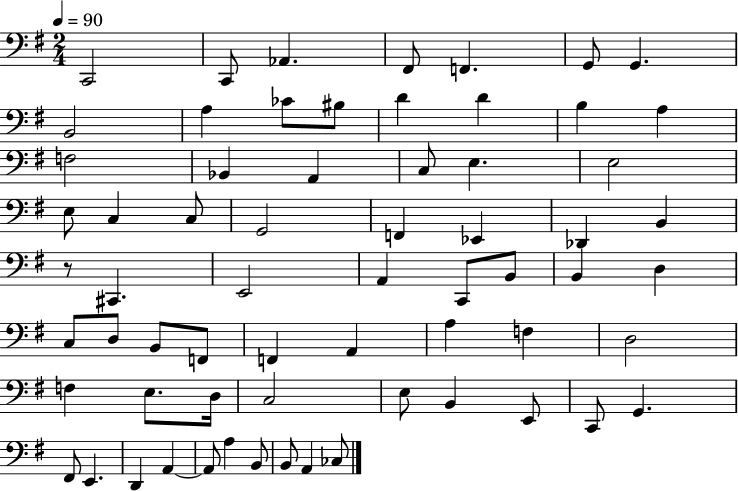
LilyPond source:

{
  \clef bass
  \numericTimeSignature
  \time 2/4
  \key g \major
  \tempo 4 = 90
  c,2 | c,8 aes,4. | fis,8 f,4. | g,8 g,4. | \break b,2 | a4 ces'8 bis8 | d'4 d'4 | b4 a4 | \break f2 | bes,4 a,4 | c8 e4. | e2 | \break e8 c4 c8 | g,2 | f,4 ees,4 | des,4 b,4 | \break r8 cis,4. | e,2 | a,4 c,8 b,8 | b,4 d4 | \break c8 d8 b,8 f,8 | f,4 a,4 | a4 f4 | d2 | \break f4 e8. d16 | c2 | e8 b,4 e,8 | c,8 g,4. | \break fis,8 e,4. | d,4 a,4~ | a,8 a4 b,8 | b,8 a,4 ces8 | \break \bar "|."
}